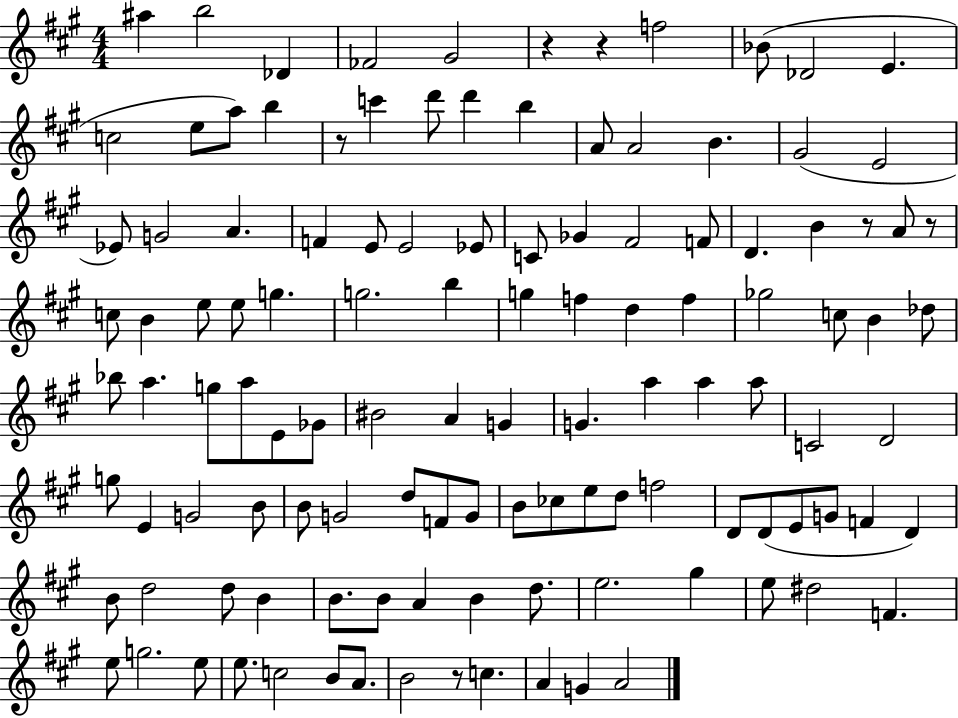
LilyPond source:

{
  \clef treble
  \numericTimeSignature
  \time 4/4
  \key a \major
  ais''4 b''2 des'4 | fes'2 gis'2 | r4 r4 f''2 | bes'8( des'2 e'4. | \break c''2 e''8 a''8) b''4 | r8 c'''4 d'''8 d'''4 b''4 | a'8 a'2 b'4. | gis'2( e'2 | \break ees'8) g'2 a'4. | f'4 e'8 e'2 ees'8 | c'8 ges'4 fis'2 f'8 | d'4. b'4 r8 a'8 r8 | \break c''8 b'4 e''8 e''8 g''4. | g''2. b''4 | g''4 f''4 d''4 f''4 | ges''2 c''8 b'4 des''8 | \break bes''8 a''4. g''8 a''8 e'8 ges'8 | bis'2 a'4 g'4 | g'4. a''4 a''4 a''8 | c'2 d'2 | \break g''8 e'4 g'2 b'8 | b'8 g'2 d''8 f'8 g'8 | b'8 ces''8 e''8 d''8 f''2 | d'8 d'8( e'8 g'8 f'4 d'4) | \break b'8 d''2 d''8 b'4 | b'8. b'8 a'4 b'4 d''8. | e''2. gis''4 | e''8 dis''2 f'4. | \break e''8 g''2. e''8 | e''8. c''2 b'8 a'8. | b'2 r8 c''4. | a'4 g'4 a'2 | \break \bar "|."
}